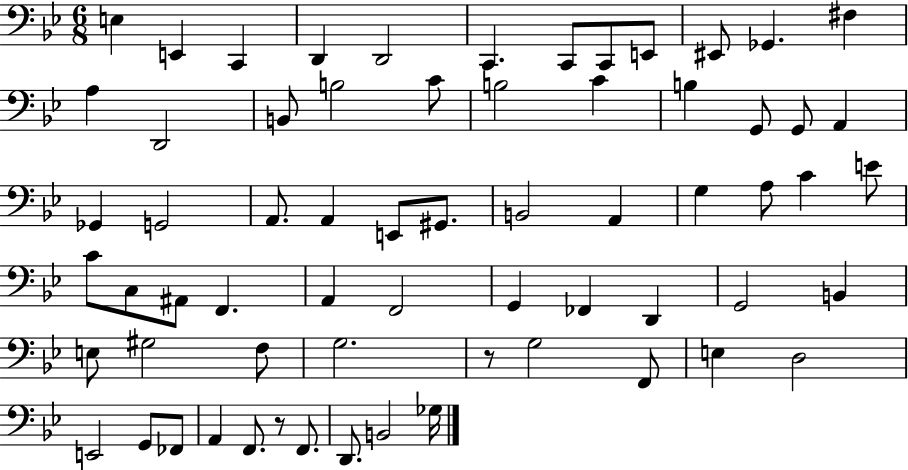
X:1
T:
M:6/8
L:1/8
K:Bb clef=bass
=E,2 =E,,2 C,,2 | D,,2 D,,4 | C,,3 C,, C,, =E,, | ^E,, _G,,3 ^F,2 |
A,2 D,,4 | =B,, =B,4 C | =B,4 C2 | =B,2 G,, G,, A,,2 |
_G,,2 =G,,4 | A,,3/2 A,,2 =E,, ^G,,3/2 | =B,,4 A,,2 | G,2 A, C2 =E |
C C, ^A,, F,,3 | A,,2 F,,4 | G,,2 _F,,2 D,,2 | G,,4 =B,,2 |
=E, ^G,4 F, | G,6 | z G,4 F,, | =E,2 D,4 |
=E,,4 G,, _F,, | A,,2 F,,3/2 z F,,3/2 | D,,3/2 =B,,4 _G,/2 |]